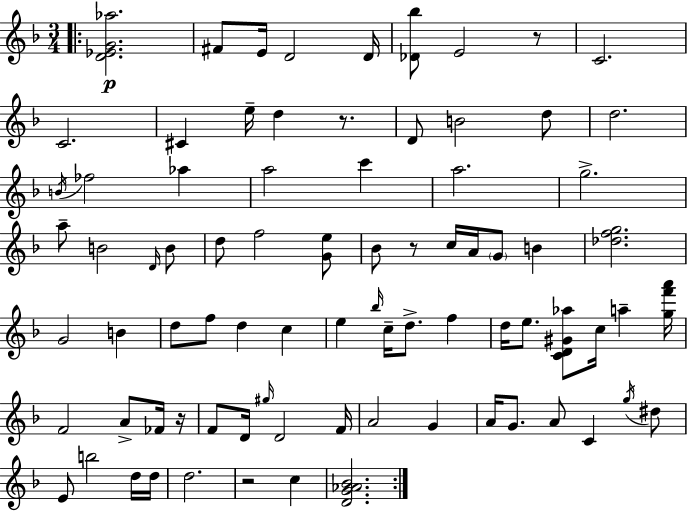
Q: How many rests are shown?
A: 5